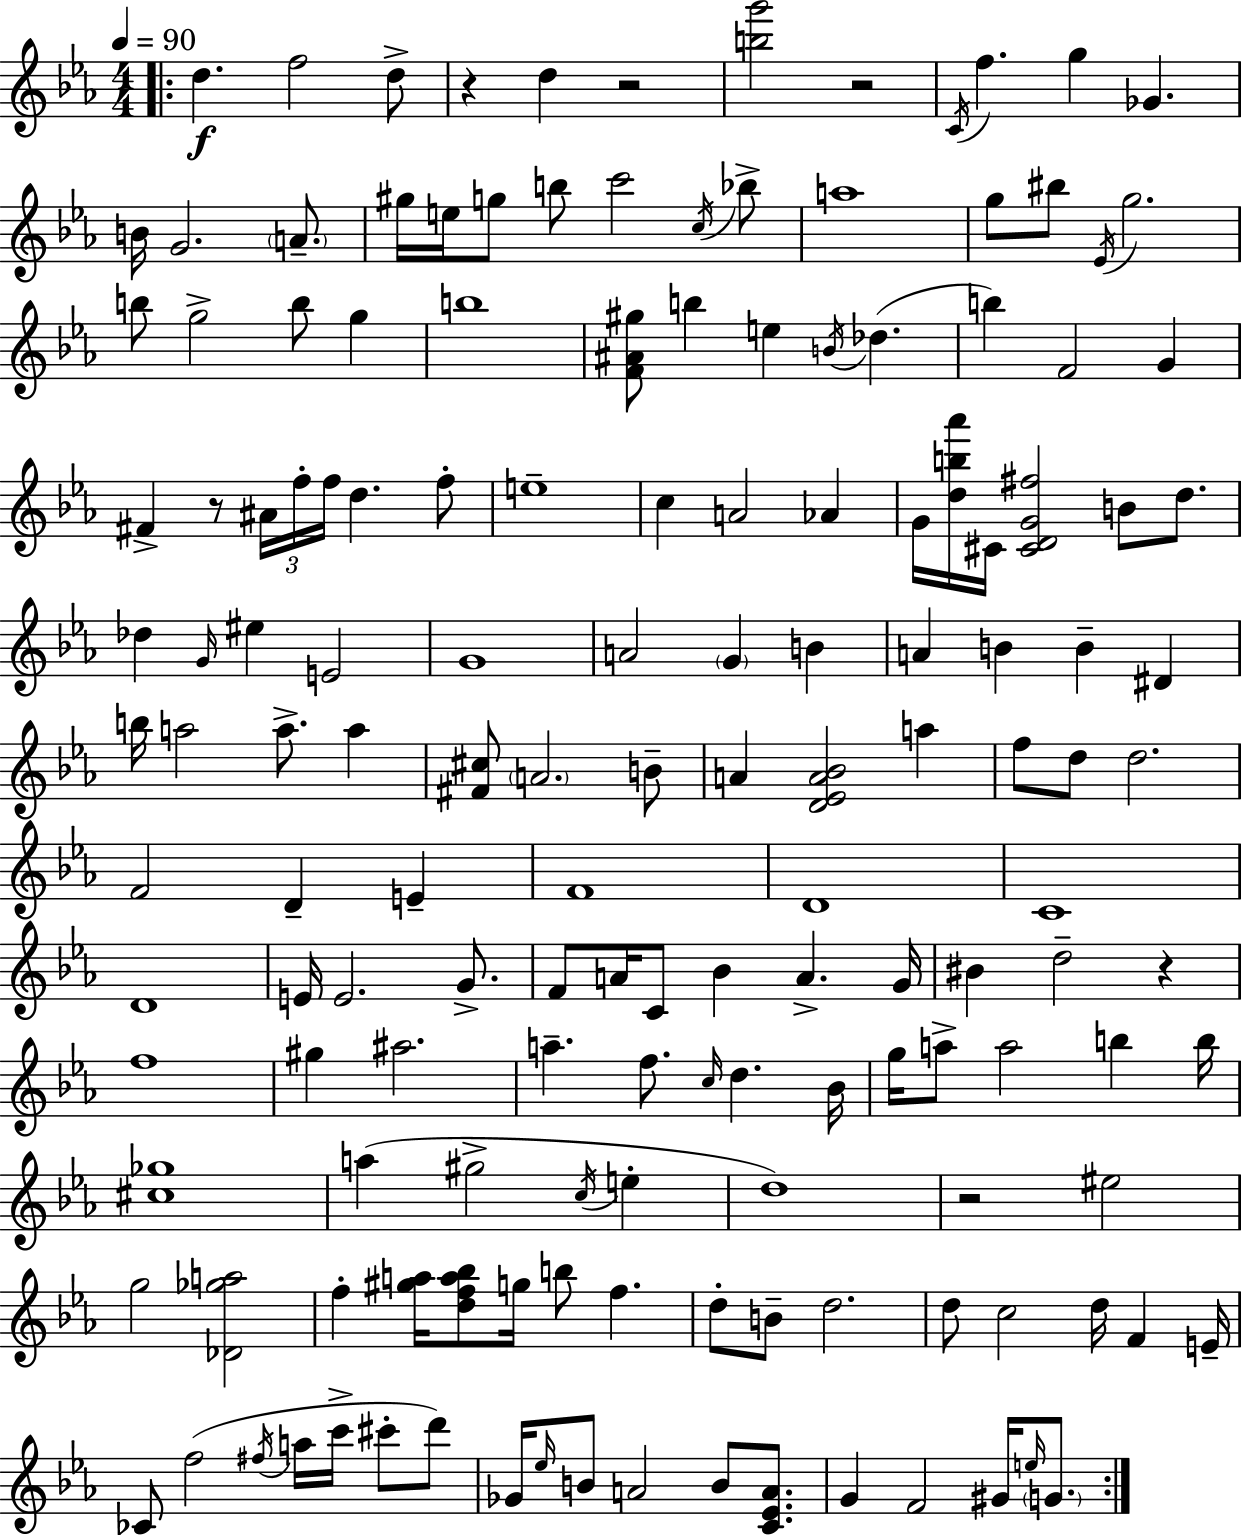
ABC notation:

X:1
T:
M:4/4
L:1/8
Q:1/4=90
K:Cm
|: !f!d3 f4 !accent!d | z2 d2 z4 | [=bg']4 z4 | {/C/2} f3 g2 _G3 |
=B/2 G6 !tenuto!=A3/2 | ^g/2 =e/2 =g =b c'4 {/c/2} !accent!_b | =a8 | g ^b {/E/2} g6 |
=b !accent!g4 =b g2 | =b8 | [F^A^g] =b2 =e2 {/=B/2} (_d3 | =b2) F4 G2 |
!accent!^F2 z (3^A/2 .=f/2 =f/2 d3 .=f | !tenuto!=e8 | c2 =A4 _A2 | G/2 [d=ba']/2 ^C/2 [^CDG^f]4 =B d3/2 |
_d2 {G/2} ^e2 =E4 | G8 | =A4 G2 =B2 | =A2 =B2 !tenuto!=B2 ^D2 |
=b/2 =a4 !accent!=a3/2 =a2 | [^F^c] =A6 !tenuto!=B | =A2 [DE=AB]4 =a2 | f d d6 |
F4 !tenuto!D2 !tenuto!=E2 | F8 | D8 | C8 |
D8 | =E/2 =E6 !accent!G3/2 | F =A/2 C B2 !accent!=A3 G/2 | ^B2 !tenuto!d4 z2 |
f8 | ^g2 ^a6 | !tenuto!=a3 f3/2 {c/2} d3 B/2 | g/2 !accent!=a =a4 =b2 =b/2 |
[^c_g]8 | (=a2 !accent!^g4 {/c/2} .=e2 | d8) | z4 ^e4 |
g4 [_D_g=a]4 | .f2 [^g=a]/2 [df=ab] =g/2 =b f3 | .d !tenuto!=B d6 | d c4 d/2 F2 !tenuto!=E/2 |
_C (f4 {/^f/2} =a/2 !accent!=c'/2 .^c' d') | _G/2 {e/2} =B =A4 =B [CE=A]3/2 | G2 F4 ^G/2 {=e/2} =G3/2 :|